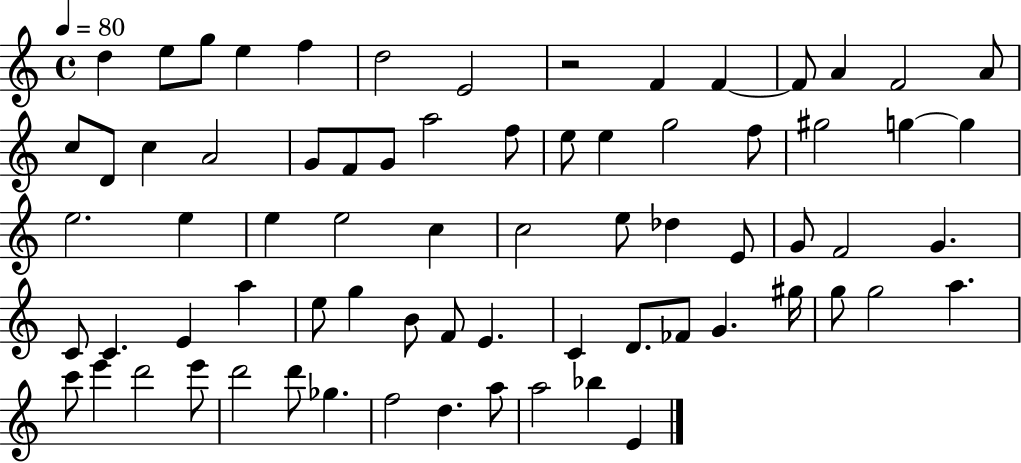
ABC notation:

X:1
T:
M:C
L:1/8
Q:1/4=80
K:C
d2 e g e2 f2 | d4 E4 | z4 F2 F2- | F A2 F4 A |
c D c2 A4 | G F G a4 f | e e2 g4 f | ^g4 =g2- =g2 |
e6 e2 | e2 e4 c2 | c4 e _d2 E | G F4 G3 |
C C3 E2 a2 | e g2 B F E3 | C2 D3/2 _F G3 ^g/2 | g g4 a3 |
c' e'2 d'4 e' | d'4 d' _g3 | f4 d3 a | a4 _b2 E2 |]